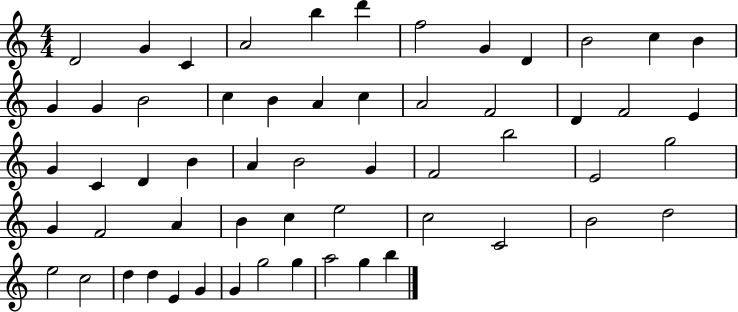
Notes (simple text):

D4/h G4/q C4/q A4/h B5/q D6/q F5/h G4/q D4/q B4/h C5/q B4/q G4/q G4/q B4/h C5/q B4/q A4/q C5/q A4/h F4/h D4/q F4/h E4/q G4/q C4/q D4/q B4/q A4/q B4/h G4/q F4/h B5/h E4/h G5/h G4/q F4/h A4/q B4/q C5/q E5/h C5/h C4/h B4/h D5/h E5/h C5/h D5/q D5/q E4/q G4/q G4/q G5/h G5/q A5/h G5/q B5/q